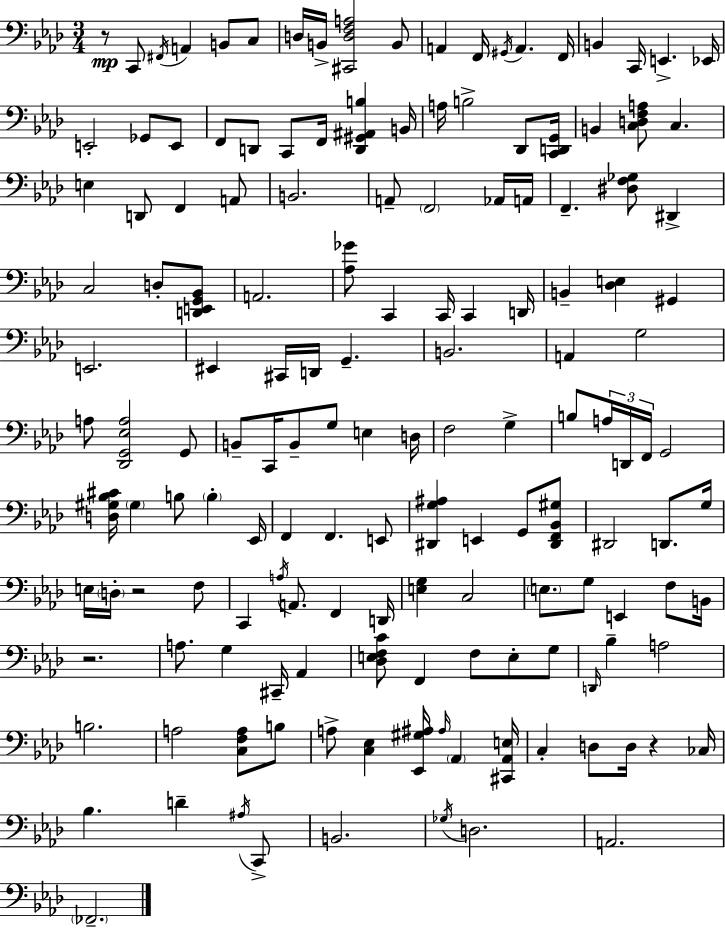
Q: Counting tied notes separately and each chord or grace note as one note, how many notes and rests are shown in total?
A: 151